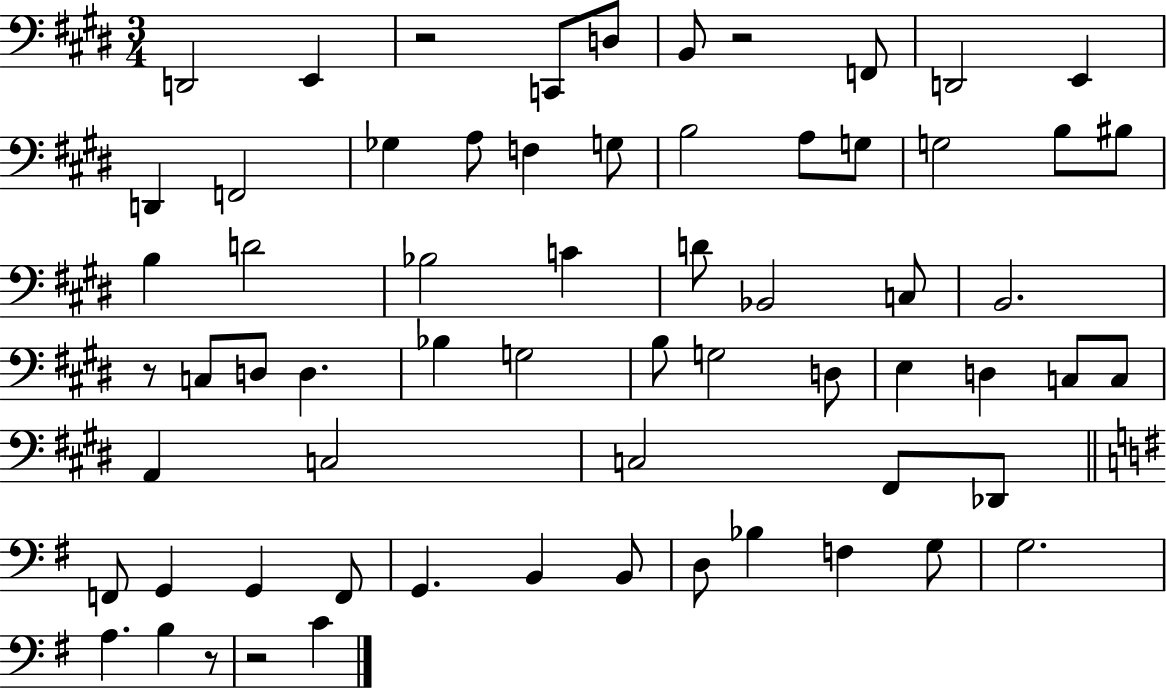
D2/h E2/q R/h C2/e D3/e B2/e R/h F2/e D2/h E2/q D2/q F2/h Gb3/q A3/e F3/q G3/e B3/h A3/e G3/e G3/h B3/e B#3/e B3/q D4/h Bb3/h C4/q D4/e Bb2/h C3/e B2/h. R/e C3/e D3/e D3/q. Bb3/q G3/h B3/e G3/h D3/e E3/q D3/q C3/e C3/e A2/q C3/h C3/h F#2/e Db2/e F2/e G2/q G2/q F2/e G2/q. B2/q B2/e D3/e Bb3/q F3/q G3/e G3/h. A3/q. B3/q R/e R/h C4/q